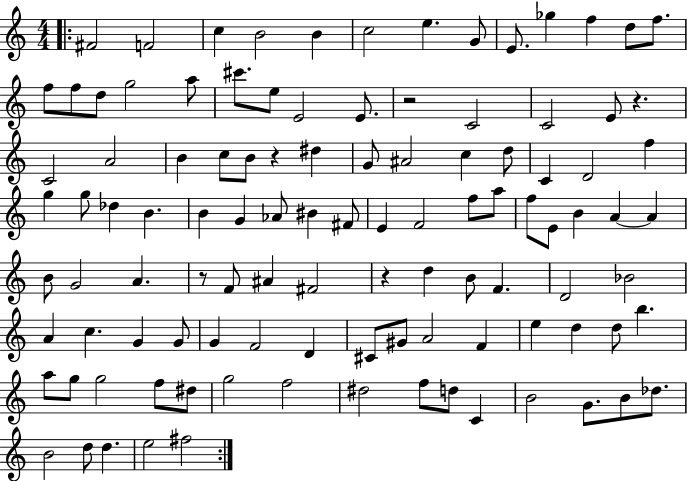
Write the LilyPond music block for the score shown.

{
  \clef treble
  \numericTimeSignature
  \time 4/4
  \key c \major
  \repeat volta 2 { \bar ".|:" fis'2 f'2 | c''4 b'2 b'4 | c''2 e''4. g'8 | e'8. ges''4 f''4 d''8 f''8. | \break f''8 f''8 d''8 g''2 a''8 | cis'''8. e''8 e'2 e'8. | r2 c'2 | c'2 e'8 r4. | \break c'2 a'2 | b'4 c''8 b'8 r4 dis''4 | g'8 ais'2 c''4 d''8 | c'4 d'2 f''4 | \break g''4 g''8 des''4 b'4. | b'4 g'4 aes'8 bis'4 fis'8 | e'4 f'2 f''8 a''8 | f''8 e'8 b'4 a'4~ a'4 | \break b'8 g'2 a'4. | r8 f'8 ais'4 fis'2 | r4 d''4 b'8 f'4. | d'2 bes'2 | \break a'4 c''4. g'4 g'8 | g'4 f'2 d'4 | cis'8 gis'8 a'2 f'4 | e''4 d''4 d''8 b''4. | \break a''8 g''8 g''2 f''8 dis''8 | g''2 f''2 | dis''2 f''8 d''8 c'4 | b'2 g'8. b'8 des''8. | \break b'2 d''8 d''4. | e''2 fis''2 | }
}